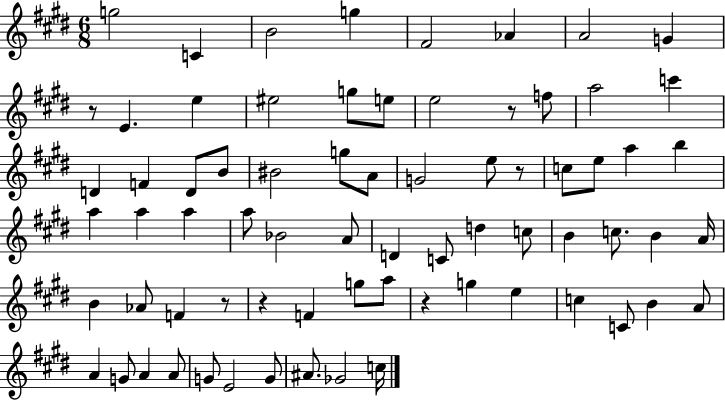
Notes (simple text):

G5/h C4/q B4/h G5/q F#4/h Ab4/q A4/h G4/q R/e E4/q. E5/q E#5/h G5/e E5/e E5/h R/e F5/e A5/h C6/q D4/q F4/q D4/e B4/e B#4/h G5/e A4/e G4/h E5/e R/e C5/e E5/e A5/q B5/q A5/q A5/q A5/q A5/e Bb4/h A4/e D4/q C4/e D5/q C5/e B4/q C5/e. B4/q A4/s B4/q Ab4/e F4/q R/e R/q F4/q G5/e A5/e R/q G5/q E5/q C5/q C4/e B4/q A4/e A4/q G4/e A4/q A4/e G4/e E4/h G4/e A#4/e. Gb4/h C5/s